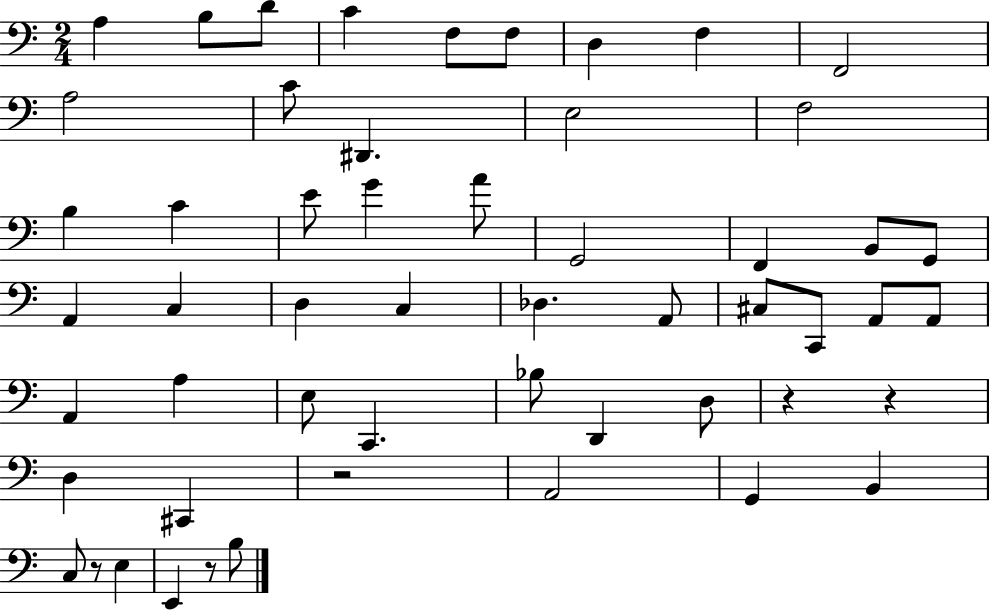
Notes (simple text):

A3/q B3/e D4/e C4/q F3/e F3/e D3/q F3/q F2/h A3/h C4/e D#2/q. E3/h F3/h B3/q C4/q E4/e G4/q A4/e G2/h F2/q B2/e G2/e A2/q C3/q D3/q C3/q Db3/q. A2/e C#3/e C2/e A2/e A2/e A2/q A3/q E3/e C2/q. Bb3/e D2/q D3/e R/q R/q D3/q C#2/q R/h A2/h G2/q B2/q C3/e R/e E3/q E2/q R/e B3/e